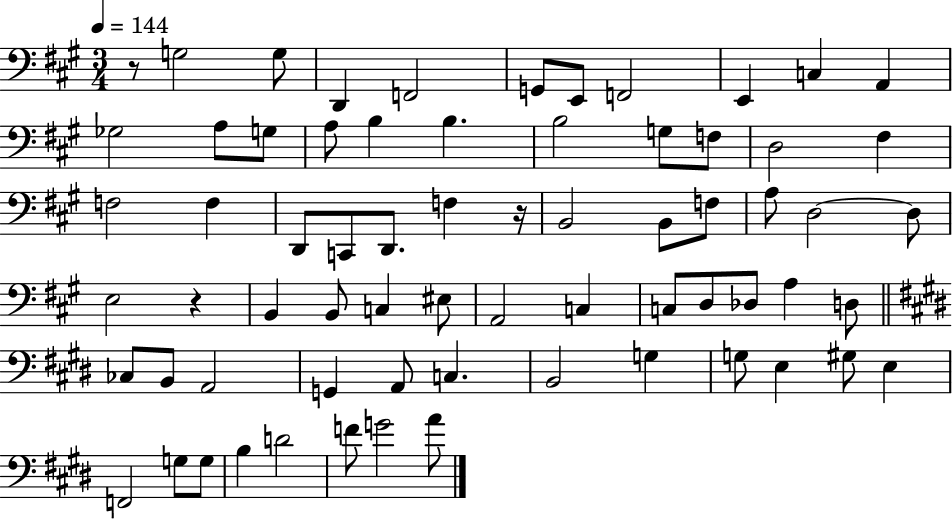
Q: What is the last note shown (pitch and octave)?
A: A4